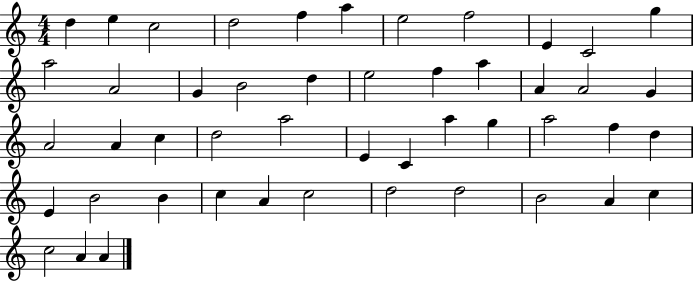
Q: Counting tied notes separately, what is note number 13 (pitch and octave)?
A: A4